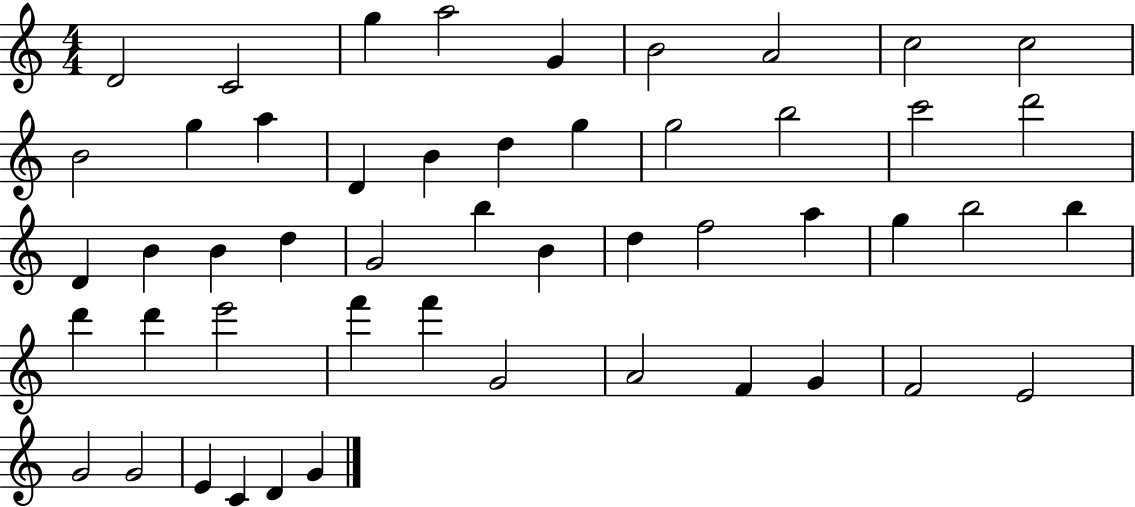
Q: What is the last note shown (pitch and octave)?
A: G4